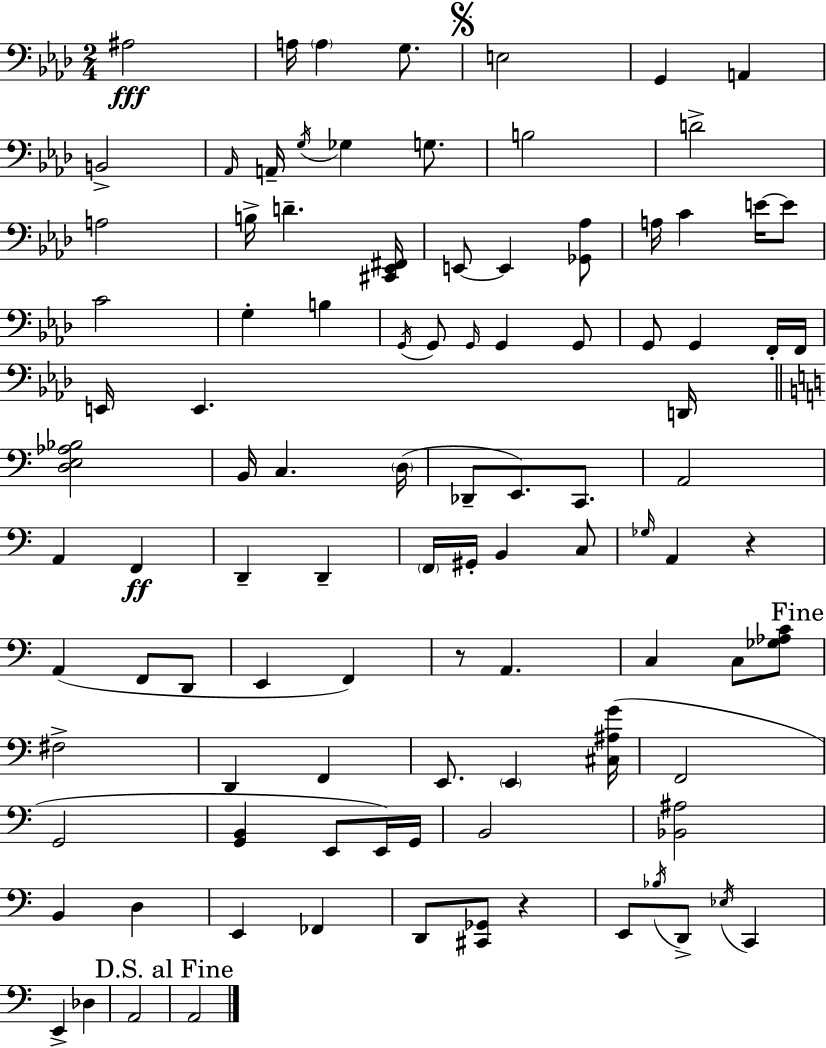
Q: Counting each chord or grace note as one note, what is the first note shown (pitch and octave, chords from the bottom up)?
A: A#3